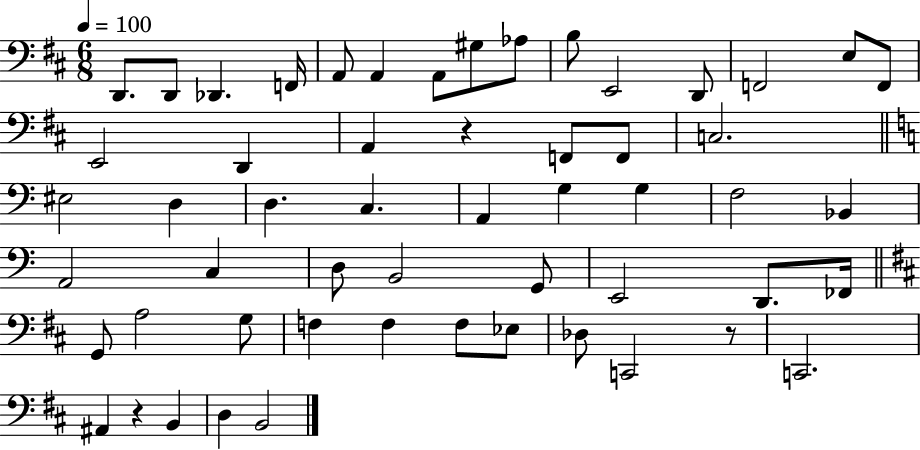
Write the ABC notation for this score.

X:1
T:
M:6/8
L:1/8
Q:1/4=100
K:D clef=bass
D,,3/2 D,, _D,,3 =F,,/2 | A,, A,,2 A,, ^G, _A, | B, E,,4 D,, | =F,,4 E, =F,, |
E,,4 D,,2 | A,,2 z2 =F,, =F,, | =C,6 ||
K:C clef=bass
^E,4 D,2 | D,3 C,3 | A,,2 G,2 G,2 | F,4 _B,,2 |
A,,4 C,2 | D, B,,4 G,, | E,,4 D,,3/2 _F,,/2 ||
K:Bm clef=bass
G,, A,4 G, | =F,2 =F,2 =F, _E, | _D, =C,,4 z | =C,,6 |
^A,,2 z2 B,,2 | D,2 B,,4 |]